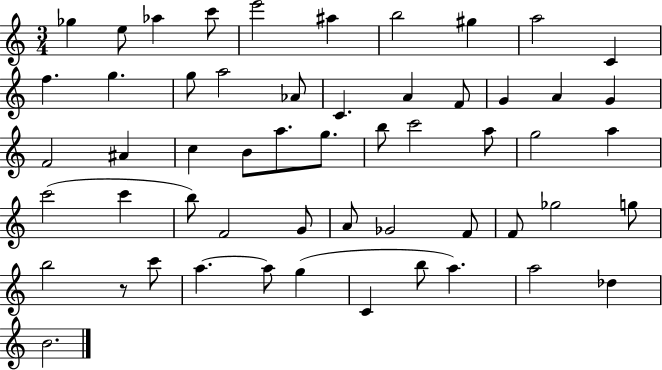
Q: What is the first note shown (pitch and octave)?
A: Gb5